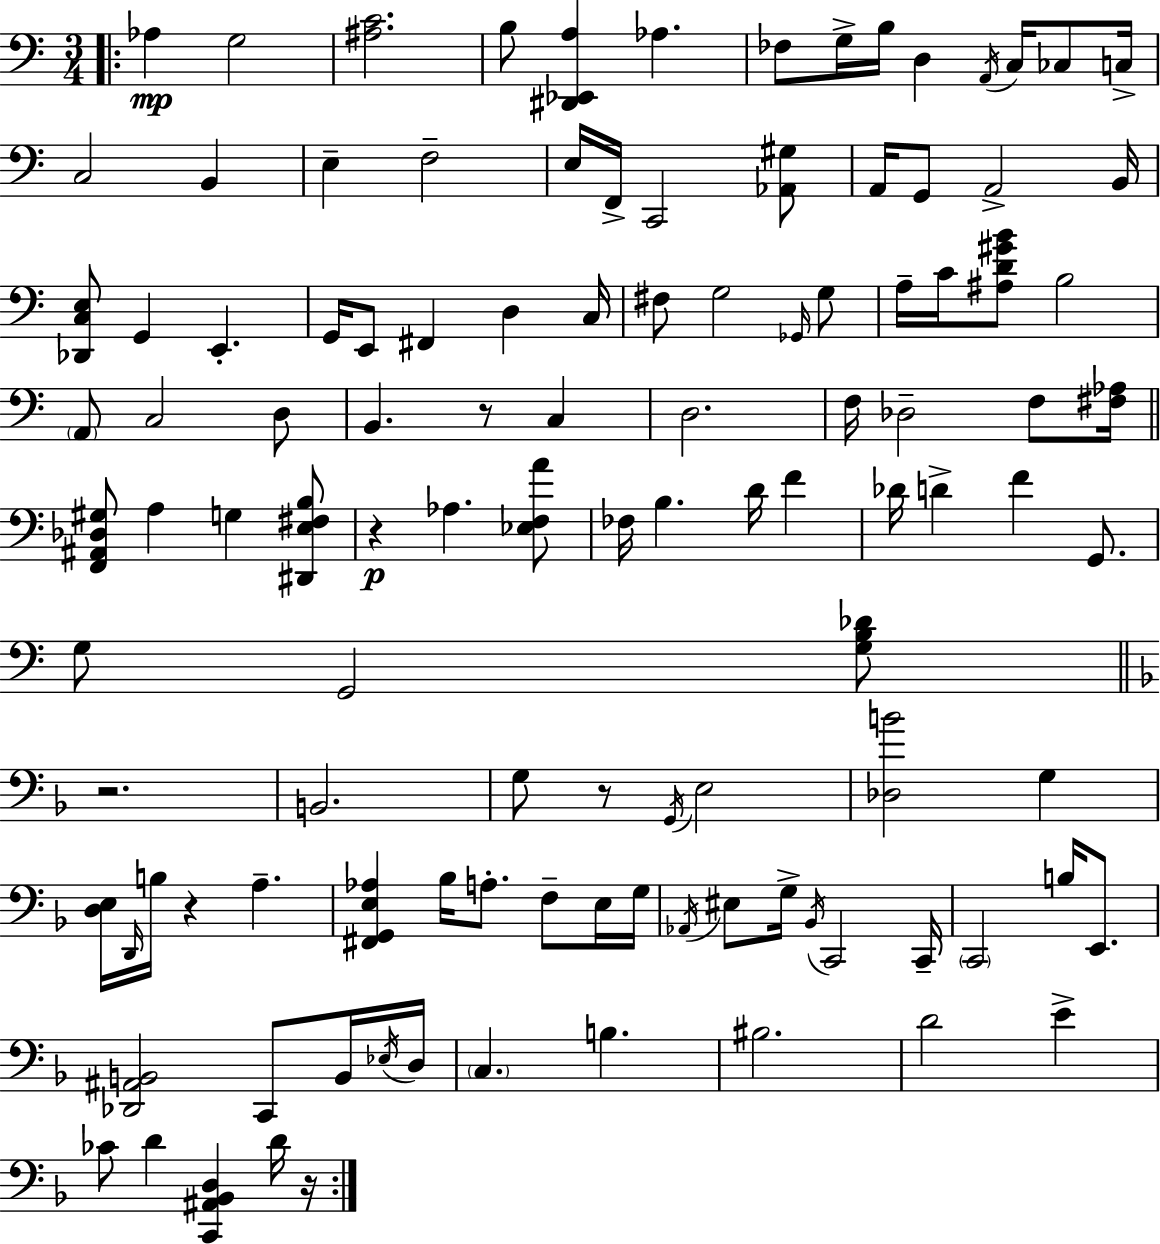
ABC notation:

X:1
T:
M:3/4
L:1/8
K:C clef=bass
|: !mp!_A,2 G,4 | [^A,C]6 | B, [^D,,_E,,A,]2 _A,3 | _F, !accent!G,/2 B,/2 D,2 {/A,,/2} C,/2 _C, !accent!=C,/2 |
C,4 B,,2 | !tenuto!E,2 !tenuto!F,4 | E,/2 !accent!F,,/2 C,,4 [_A,,^G,] | A,,/2 G,, !accent!A,,4 B,,/2 |
[_D,,C,E,] G,,2 .E,,3 | G,,/2 E,, ^F,,2 D,2 C,/2 | ^F, G,4 {_G,,/2} =G, | !tenuto!A,/2 C/2 [^A,D^GB] B,4 |
A,, C,4 D, | B,,3 z C,2 | D,6 | F,/2 !tenuto!_D,4 F, [^F,_A,]/2 ||
K:Am clef=bass
[F,,^A,,_D,^G,] =A,2 =G,2 [^D,,E,^F,B,] | !p!z2 _A,3 [_E,F,=A] | _F,/2 B,3 D/2 =F2 | _D/2 !accent!=D2 F2 G,,3/2 |
G, G,,4 [G,B,_D] ||
K:Dm clef=bass
z6 | =B,,6 | G, z {/G,,/2} E,4 | [_D,=B]4 G,2 |
[D,E,]/2 {D,,/2} =B,/2 z2 !tenuto!A,3 | [^F,,G,,E,_A,]2 B,/2 .=A,3/2 !tenuto!=F, E,/2 G,/2 | {/_A,,/2} ^E, !accent!G,/2 {/B,,/2} C,,4 !tenuto!C,,/2 | C,,4 =B,/2 E,,3/2 |
[_D,,^A,,=B,,]4 C,, =B,,/2 {/_E,/2} =D,/2 | C,3 =B,3 | ^B,6 | D4 !accent!E2 |
_C D2 [=C,,^A,,B,,D,]2 D/2 z/2 :|